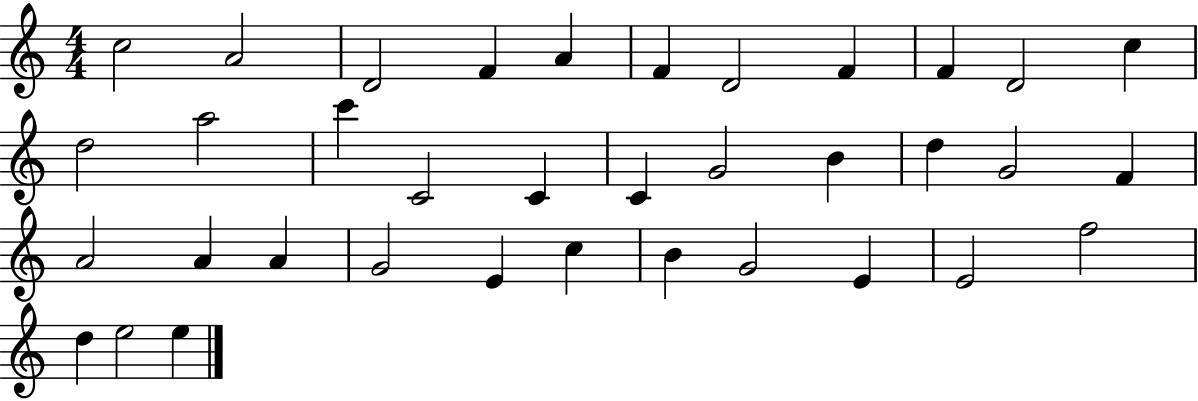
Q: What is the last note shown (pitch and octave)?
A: E5